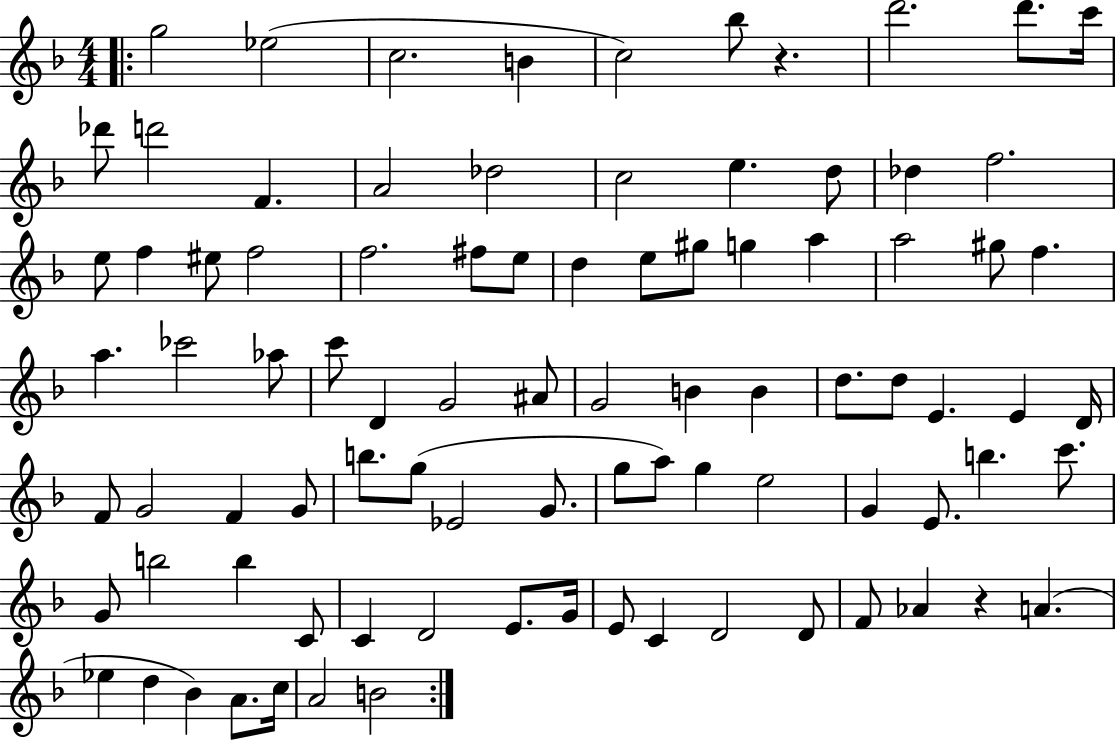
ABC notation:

X:1
T:
M:4/4
L:1/8
K:F
|: g4 (_e4 | c6 =B2 | c4) b z3 | d'6 d'3/2 c'/2 |
_d' =d'4 F3 | A4 _d4 | c4 e3 d | _d2 f6 |
e f2 ^e f4 | f6 ^f e | d2 e ^g =g2 a2 | a4 ^g f3 |
a3 _c'4 _a | c' D2 G4 ^A | G4 =B2 =B2 | d3/2 d E3 E2 D/2 |
F G4 F2 G | =b3/2 (g _E4 G3/2 | g a) g2 e4 | G2 E3/2 =b3 c'3/2 |
G =b4 =b2 C | C2 D4 E3/2 G/2 | E C2 D4 D | F _A2 z2 (=A3 |
_e2 d2 B2) A3/2 c/2 | A4 =B4 :|